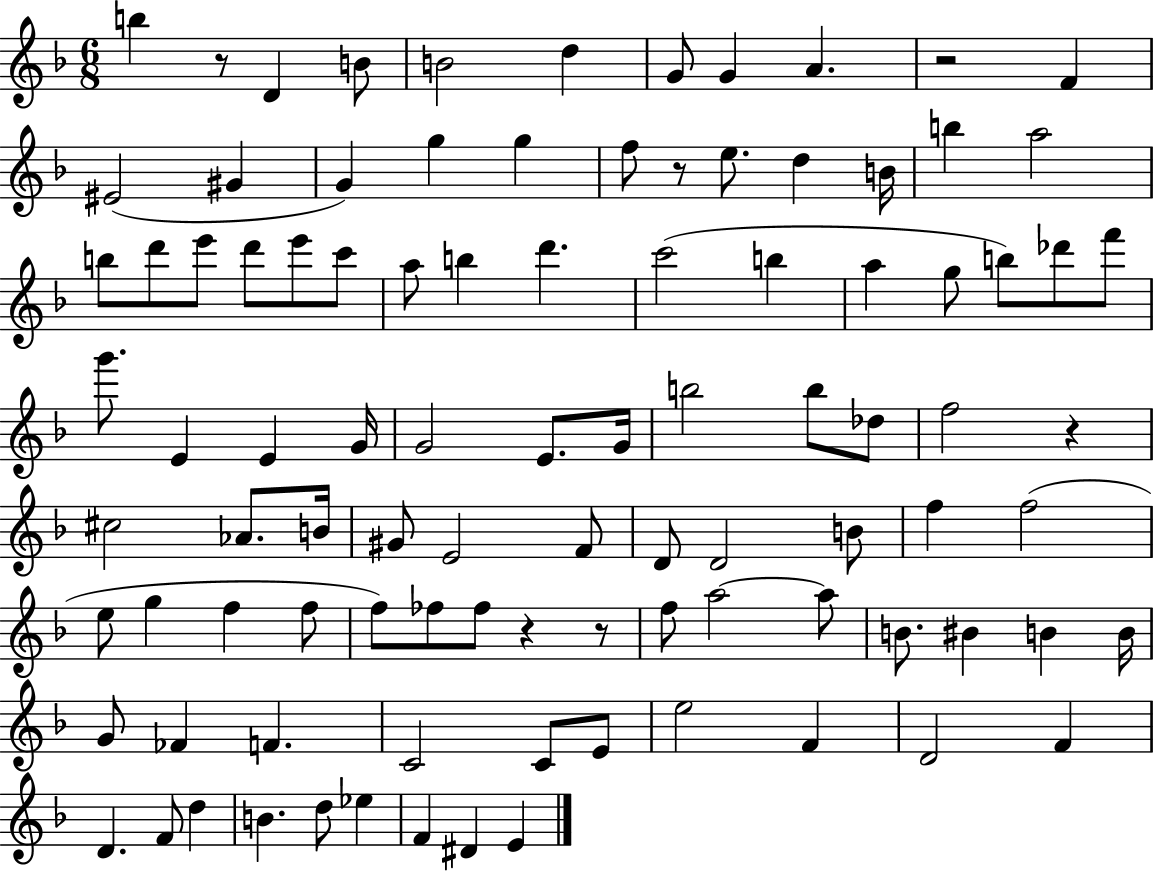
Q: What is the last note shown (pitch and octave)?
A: E4